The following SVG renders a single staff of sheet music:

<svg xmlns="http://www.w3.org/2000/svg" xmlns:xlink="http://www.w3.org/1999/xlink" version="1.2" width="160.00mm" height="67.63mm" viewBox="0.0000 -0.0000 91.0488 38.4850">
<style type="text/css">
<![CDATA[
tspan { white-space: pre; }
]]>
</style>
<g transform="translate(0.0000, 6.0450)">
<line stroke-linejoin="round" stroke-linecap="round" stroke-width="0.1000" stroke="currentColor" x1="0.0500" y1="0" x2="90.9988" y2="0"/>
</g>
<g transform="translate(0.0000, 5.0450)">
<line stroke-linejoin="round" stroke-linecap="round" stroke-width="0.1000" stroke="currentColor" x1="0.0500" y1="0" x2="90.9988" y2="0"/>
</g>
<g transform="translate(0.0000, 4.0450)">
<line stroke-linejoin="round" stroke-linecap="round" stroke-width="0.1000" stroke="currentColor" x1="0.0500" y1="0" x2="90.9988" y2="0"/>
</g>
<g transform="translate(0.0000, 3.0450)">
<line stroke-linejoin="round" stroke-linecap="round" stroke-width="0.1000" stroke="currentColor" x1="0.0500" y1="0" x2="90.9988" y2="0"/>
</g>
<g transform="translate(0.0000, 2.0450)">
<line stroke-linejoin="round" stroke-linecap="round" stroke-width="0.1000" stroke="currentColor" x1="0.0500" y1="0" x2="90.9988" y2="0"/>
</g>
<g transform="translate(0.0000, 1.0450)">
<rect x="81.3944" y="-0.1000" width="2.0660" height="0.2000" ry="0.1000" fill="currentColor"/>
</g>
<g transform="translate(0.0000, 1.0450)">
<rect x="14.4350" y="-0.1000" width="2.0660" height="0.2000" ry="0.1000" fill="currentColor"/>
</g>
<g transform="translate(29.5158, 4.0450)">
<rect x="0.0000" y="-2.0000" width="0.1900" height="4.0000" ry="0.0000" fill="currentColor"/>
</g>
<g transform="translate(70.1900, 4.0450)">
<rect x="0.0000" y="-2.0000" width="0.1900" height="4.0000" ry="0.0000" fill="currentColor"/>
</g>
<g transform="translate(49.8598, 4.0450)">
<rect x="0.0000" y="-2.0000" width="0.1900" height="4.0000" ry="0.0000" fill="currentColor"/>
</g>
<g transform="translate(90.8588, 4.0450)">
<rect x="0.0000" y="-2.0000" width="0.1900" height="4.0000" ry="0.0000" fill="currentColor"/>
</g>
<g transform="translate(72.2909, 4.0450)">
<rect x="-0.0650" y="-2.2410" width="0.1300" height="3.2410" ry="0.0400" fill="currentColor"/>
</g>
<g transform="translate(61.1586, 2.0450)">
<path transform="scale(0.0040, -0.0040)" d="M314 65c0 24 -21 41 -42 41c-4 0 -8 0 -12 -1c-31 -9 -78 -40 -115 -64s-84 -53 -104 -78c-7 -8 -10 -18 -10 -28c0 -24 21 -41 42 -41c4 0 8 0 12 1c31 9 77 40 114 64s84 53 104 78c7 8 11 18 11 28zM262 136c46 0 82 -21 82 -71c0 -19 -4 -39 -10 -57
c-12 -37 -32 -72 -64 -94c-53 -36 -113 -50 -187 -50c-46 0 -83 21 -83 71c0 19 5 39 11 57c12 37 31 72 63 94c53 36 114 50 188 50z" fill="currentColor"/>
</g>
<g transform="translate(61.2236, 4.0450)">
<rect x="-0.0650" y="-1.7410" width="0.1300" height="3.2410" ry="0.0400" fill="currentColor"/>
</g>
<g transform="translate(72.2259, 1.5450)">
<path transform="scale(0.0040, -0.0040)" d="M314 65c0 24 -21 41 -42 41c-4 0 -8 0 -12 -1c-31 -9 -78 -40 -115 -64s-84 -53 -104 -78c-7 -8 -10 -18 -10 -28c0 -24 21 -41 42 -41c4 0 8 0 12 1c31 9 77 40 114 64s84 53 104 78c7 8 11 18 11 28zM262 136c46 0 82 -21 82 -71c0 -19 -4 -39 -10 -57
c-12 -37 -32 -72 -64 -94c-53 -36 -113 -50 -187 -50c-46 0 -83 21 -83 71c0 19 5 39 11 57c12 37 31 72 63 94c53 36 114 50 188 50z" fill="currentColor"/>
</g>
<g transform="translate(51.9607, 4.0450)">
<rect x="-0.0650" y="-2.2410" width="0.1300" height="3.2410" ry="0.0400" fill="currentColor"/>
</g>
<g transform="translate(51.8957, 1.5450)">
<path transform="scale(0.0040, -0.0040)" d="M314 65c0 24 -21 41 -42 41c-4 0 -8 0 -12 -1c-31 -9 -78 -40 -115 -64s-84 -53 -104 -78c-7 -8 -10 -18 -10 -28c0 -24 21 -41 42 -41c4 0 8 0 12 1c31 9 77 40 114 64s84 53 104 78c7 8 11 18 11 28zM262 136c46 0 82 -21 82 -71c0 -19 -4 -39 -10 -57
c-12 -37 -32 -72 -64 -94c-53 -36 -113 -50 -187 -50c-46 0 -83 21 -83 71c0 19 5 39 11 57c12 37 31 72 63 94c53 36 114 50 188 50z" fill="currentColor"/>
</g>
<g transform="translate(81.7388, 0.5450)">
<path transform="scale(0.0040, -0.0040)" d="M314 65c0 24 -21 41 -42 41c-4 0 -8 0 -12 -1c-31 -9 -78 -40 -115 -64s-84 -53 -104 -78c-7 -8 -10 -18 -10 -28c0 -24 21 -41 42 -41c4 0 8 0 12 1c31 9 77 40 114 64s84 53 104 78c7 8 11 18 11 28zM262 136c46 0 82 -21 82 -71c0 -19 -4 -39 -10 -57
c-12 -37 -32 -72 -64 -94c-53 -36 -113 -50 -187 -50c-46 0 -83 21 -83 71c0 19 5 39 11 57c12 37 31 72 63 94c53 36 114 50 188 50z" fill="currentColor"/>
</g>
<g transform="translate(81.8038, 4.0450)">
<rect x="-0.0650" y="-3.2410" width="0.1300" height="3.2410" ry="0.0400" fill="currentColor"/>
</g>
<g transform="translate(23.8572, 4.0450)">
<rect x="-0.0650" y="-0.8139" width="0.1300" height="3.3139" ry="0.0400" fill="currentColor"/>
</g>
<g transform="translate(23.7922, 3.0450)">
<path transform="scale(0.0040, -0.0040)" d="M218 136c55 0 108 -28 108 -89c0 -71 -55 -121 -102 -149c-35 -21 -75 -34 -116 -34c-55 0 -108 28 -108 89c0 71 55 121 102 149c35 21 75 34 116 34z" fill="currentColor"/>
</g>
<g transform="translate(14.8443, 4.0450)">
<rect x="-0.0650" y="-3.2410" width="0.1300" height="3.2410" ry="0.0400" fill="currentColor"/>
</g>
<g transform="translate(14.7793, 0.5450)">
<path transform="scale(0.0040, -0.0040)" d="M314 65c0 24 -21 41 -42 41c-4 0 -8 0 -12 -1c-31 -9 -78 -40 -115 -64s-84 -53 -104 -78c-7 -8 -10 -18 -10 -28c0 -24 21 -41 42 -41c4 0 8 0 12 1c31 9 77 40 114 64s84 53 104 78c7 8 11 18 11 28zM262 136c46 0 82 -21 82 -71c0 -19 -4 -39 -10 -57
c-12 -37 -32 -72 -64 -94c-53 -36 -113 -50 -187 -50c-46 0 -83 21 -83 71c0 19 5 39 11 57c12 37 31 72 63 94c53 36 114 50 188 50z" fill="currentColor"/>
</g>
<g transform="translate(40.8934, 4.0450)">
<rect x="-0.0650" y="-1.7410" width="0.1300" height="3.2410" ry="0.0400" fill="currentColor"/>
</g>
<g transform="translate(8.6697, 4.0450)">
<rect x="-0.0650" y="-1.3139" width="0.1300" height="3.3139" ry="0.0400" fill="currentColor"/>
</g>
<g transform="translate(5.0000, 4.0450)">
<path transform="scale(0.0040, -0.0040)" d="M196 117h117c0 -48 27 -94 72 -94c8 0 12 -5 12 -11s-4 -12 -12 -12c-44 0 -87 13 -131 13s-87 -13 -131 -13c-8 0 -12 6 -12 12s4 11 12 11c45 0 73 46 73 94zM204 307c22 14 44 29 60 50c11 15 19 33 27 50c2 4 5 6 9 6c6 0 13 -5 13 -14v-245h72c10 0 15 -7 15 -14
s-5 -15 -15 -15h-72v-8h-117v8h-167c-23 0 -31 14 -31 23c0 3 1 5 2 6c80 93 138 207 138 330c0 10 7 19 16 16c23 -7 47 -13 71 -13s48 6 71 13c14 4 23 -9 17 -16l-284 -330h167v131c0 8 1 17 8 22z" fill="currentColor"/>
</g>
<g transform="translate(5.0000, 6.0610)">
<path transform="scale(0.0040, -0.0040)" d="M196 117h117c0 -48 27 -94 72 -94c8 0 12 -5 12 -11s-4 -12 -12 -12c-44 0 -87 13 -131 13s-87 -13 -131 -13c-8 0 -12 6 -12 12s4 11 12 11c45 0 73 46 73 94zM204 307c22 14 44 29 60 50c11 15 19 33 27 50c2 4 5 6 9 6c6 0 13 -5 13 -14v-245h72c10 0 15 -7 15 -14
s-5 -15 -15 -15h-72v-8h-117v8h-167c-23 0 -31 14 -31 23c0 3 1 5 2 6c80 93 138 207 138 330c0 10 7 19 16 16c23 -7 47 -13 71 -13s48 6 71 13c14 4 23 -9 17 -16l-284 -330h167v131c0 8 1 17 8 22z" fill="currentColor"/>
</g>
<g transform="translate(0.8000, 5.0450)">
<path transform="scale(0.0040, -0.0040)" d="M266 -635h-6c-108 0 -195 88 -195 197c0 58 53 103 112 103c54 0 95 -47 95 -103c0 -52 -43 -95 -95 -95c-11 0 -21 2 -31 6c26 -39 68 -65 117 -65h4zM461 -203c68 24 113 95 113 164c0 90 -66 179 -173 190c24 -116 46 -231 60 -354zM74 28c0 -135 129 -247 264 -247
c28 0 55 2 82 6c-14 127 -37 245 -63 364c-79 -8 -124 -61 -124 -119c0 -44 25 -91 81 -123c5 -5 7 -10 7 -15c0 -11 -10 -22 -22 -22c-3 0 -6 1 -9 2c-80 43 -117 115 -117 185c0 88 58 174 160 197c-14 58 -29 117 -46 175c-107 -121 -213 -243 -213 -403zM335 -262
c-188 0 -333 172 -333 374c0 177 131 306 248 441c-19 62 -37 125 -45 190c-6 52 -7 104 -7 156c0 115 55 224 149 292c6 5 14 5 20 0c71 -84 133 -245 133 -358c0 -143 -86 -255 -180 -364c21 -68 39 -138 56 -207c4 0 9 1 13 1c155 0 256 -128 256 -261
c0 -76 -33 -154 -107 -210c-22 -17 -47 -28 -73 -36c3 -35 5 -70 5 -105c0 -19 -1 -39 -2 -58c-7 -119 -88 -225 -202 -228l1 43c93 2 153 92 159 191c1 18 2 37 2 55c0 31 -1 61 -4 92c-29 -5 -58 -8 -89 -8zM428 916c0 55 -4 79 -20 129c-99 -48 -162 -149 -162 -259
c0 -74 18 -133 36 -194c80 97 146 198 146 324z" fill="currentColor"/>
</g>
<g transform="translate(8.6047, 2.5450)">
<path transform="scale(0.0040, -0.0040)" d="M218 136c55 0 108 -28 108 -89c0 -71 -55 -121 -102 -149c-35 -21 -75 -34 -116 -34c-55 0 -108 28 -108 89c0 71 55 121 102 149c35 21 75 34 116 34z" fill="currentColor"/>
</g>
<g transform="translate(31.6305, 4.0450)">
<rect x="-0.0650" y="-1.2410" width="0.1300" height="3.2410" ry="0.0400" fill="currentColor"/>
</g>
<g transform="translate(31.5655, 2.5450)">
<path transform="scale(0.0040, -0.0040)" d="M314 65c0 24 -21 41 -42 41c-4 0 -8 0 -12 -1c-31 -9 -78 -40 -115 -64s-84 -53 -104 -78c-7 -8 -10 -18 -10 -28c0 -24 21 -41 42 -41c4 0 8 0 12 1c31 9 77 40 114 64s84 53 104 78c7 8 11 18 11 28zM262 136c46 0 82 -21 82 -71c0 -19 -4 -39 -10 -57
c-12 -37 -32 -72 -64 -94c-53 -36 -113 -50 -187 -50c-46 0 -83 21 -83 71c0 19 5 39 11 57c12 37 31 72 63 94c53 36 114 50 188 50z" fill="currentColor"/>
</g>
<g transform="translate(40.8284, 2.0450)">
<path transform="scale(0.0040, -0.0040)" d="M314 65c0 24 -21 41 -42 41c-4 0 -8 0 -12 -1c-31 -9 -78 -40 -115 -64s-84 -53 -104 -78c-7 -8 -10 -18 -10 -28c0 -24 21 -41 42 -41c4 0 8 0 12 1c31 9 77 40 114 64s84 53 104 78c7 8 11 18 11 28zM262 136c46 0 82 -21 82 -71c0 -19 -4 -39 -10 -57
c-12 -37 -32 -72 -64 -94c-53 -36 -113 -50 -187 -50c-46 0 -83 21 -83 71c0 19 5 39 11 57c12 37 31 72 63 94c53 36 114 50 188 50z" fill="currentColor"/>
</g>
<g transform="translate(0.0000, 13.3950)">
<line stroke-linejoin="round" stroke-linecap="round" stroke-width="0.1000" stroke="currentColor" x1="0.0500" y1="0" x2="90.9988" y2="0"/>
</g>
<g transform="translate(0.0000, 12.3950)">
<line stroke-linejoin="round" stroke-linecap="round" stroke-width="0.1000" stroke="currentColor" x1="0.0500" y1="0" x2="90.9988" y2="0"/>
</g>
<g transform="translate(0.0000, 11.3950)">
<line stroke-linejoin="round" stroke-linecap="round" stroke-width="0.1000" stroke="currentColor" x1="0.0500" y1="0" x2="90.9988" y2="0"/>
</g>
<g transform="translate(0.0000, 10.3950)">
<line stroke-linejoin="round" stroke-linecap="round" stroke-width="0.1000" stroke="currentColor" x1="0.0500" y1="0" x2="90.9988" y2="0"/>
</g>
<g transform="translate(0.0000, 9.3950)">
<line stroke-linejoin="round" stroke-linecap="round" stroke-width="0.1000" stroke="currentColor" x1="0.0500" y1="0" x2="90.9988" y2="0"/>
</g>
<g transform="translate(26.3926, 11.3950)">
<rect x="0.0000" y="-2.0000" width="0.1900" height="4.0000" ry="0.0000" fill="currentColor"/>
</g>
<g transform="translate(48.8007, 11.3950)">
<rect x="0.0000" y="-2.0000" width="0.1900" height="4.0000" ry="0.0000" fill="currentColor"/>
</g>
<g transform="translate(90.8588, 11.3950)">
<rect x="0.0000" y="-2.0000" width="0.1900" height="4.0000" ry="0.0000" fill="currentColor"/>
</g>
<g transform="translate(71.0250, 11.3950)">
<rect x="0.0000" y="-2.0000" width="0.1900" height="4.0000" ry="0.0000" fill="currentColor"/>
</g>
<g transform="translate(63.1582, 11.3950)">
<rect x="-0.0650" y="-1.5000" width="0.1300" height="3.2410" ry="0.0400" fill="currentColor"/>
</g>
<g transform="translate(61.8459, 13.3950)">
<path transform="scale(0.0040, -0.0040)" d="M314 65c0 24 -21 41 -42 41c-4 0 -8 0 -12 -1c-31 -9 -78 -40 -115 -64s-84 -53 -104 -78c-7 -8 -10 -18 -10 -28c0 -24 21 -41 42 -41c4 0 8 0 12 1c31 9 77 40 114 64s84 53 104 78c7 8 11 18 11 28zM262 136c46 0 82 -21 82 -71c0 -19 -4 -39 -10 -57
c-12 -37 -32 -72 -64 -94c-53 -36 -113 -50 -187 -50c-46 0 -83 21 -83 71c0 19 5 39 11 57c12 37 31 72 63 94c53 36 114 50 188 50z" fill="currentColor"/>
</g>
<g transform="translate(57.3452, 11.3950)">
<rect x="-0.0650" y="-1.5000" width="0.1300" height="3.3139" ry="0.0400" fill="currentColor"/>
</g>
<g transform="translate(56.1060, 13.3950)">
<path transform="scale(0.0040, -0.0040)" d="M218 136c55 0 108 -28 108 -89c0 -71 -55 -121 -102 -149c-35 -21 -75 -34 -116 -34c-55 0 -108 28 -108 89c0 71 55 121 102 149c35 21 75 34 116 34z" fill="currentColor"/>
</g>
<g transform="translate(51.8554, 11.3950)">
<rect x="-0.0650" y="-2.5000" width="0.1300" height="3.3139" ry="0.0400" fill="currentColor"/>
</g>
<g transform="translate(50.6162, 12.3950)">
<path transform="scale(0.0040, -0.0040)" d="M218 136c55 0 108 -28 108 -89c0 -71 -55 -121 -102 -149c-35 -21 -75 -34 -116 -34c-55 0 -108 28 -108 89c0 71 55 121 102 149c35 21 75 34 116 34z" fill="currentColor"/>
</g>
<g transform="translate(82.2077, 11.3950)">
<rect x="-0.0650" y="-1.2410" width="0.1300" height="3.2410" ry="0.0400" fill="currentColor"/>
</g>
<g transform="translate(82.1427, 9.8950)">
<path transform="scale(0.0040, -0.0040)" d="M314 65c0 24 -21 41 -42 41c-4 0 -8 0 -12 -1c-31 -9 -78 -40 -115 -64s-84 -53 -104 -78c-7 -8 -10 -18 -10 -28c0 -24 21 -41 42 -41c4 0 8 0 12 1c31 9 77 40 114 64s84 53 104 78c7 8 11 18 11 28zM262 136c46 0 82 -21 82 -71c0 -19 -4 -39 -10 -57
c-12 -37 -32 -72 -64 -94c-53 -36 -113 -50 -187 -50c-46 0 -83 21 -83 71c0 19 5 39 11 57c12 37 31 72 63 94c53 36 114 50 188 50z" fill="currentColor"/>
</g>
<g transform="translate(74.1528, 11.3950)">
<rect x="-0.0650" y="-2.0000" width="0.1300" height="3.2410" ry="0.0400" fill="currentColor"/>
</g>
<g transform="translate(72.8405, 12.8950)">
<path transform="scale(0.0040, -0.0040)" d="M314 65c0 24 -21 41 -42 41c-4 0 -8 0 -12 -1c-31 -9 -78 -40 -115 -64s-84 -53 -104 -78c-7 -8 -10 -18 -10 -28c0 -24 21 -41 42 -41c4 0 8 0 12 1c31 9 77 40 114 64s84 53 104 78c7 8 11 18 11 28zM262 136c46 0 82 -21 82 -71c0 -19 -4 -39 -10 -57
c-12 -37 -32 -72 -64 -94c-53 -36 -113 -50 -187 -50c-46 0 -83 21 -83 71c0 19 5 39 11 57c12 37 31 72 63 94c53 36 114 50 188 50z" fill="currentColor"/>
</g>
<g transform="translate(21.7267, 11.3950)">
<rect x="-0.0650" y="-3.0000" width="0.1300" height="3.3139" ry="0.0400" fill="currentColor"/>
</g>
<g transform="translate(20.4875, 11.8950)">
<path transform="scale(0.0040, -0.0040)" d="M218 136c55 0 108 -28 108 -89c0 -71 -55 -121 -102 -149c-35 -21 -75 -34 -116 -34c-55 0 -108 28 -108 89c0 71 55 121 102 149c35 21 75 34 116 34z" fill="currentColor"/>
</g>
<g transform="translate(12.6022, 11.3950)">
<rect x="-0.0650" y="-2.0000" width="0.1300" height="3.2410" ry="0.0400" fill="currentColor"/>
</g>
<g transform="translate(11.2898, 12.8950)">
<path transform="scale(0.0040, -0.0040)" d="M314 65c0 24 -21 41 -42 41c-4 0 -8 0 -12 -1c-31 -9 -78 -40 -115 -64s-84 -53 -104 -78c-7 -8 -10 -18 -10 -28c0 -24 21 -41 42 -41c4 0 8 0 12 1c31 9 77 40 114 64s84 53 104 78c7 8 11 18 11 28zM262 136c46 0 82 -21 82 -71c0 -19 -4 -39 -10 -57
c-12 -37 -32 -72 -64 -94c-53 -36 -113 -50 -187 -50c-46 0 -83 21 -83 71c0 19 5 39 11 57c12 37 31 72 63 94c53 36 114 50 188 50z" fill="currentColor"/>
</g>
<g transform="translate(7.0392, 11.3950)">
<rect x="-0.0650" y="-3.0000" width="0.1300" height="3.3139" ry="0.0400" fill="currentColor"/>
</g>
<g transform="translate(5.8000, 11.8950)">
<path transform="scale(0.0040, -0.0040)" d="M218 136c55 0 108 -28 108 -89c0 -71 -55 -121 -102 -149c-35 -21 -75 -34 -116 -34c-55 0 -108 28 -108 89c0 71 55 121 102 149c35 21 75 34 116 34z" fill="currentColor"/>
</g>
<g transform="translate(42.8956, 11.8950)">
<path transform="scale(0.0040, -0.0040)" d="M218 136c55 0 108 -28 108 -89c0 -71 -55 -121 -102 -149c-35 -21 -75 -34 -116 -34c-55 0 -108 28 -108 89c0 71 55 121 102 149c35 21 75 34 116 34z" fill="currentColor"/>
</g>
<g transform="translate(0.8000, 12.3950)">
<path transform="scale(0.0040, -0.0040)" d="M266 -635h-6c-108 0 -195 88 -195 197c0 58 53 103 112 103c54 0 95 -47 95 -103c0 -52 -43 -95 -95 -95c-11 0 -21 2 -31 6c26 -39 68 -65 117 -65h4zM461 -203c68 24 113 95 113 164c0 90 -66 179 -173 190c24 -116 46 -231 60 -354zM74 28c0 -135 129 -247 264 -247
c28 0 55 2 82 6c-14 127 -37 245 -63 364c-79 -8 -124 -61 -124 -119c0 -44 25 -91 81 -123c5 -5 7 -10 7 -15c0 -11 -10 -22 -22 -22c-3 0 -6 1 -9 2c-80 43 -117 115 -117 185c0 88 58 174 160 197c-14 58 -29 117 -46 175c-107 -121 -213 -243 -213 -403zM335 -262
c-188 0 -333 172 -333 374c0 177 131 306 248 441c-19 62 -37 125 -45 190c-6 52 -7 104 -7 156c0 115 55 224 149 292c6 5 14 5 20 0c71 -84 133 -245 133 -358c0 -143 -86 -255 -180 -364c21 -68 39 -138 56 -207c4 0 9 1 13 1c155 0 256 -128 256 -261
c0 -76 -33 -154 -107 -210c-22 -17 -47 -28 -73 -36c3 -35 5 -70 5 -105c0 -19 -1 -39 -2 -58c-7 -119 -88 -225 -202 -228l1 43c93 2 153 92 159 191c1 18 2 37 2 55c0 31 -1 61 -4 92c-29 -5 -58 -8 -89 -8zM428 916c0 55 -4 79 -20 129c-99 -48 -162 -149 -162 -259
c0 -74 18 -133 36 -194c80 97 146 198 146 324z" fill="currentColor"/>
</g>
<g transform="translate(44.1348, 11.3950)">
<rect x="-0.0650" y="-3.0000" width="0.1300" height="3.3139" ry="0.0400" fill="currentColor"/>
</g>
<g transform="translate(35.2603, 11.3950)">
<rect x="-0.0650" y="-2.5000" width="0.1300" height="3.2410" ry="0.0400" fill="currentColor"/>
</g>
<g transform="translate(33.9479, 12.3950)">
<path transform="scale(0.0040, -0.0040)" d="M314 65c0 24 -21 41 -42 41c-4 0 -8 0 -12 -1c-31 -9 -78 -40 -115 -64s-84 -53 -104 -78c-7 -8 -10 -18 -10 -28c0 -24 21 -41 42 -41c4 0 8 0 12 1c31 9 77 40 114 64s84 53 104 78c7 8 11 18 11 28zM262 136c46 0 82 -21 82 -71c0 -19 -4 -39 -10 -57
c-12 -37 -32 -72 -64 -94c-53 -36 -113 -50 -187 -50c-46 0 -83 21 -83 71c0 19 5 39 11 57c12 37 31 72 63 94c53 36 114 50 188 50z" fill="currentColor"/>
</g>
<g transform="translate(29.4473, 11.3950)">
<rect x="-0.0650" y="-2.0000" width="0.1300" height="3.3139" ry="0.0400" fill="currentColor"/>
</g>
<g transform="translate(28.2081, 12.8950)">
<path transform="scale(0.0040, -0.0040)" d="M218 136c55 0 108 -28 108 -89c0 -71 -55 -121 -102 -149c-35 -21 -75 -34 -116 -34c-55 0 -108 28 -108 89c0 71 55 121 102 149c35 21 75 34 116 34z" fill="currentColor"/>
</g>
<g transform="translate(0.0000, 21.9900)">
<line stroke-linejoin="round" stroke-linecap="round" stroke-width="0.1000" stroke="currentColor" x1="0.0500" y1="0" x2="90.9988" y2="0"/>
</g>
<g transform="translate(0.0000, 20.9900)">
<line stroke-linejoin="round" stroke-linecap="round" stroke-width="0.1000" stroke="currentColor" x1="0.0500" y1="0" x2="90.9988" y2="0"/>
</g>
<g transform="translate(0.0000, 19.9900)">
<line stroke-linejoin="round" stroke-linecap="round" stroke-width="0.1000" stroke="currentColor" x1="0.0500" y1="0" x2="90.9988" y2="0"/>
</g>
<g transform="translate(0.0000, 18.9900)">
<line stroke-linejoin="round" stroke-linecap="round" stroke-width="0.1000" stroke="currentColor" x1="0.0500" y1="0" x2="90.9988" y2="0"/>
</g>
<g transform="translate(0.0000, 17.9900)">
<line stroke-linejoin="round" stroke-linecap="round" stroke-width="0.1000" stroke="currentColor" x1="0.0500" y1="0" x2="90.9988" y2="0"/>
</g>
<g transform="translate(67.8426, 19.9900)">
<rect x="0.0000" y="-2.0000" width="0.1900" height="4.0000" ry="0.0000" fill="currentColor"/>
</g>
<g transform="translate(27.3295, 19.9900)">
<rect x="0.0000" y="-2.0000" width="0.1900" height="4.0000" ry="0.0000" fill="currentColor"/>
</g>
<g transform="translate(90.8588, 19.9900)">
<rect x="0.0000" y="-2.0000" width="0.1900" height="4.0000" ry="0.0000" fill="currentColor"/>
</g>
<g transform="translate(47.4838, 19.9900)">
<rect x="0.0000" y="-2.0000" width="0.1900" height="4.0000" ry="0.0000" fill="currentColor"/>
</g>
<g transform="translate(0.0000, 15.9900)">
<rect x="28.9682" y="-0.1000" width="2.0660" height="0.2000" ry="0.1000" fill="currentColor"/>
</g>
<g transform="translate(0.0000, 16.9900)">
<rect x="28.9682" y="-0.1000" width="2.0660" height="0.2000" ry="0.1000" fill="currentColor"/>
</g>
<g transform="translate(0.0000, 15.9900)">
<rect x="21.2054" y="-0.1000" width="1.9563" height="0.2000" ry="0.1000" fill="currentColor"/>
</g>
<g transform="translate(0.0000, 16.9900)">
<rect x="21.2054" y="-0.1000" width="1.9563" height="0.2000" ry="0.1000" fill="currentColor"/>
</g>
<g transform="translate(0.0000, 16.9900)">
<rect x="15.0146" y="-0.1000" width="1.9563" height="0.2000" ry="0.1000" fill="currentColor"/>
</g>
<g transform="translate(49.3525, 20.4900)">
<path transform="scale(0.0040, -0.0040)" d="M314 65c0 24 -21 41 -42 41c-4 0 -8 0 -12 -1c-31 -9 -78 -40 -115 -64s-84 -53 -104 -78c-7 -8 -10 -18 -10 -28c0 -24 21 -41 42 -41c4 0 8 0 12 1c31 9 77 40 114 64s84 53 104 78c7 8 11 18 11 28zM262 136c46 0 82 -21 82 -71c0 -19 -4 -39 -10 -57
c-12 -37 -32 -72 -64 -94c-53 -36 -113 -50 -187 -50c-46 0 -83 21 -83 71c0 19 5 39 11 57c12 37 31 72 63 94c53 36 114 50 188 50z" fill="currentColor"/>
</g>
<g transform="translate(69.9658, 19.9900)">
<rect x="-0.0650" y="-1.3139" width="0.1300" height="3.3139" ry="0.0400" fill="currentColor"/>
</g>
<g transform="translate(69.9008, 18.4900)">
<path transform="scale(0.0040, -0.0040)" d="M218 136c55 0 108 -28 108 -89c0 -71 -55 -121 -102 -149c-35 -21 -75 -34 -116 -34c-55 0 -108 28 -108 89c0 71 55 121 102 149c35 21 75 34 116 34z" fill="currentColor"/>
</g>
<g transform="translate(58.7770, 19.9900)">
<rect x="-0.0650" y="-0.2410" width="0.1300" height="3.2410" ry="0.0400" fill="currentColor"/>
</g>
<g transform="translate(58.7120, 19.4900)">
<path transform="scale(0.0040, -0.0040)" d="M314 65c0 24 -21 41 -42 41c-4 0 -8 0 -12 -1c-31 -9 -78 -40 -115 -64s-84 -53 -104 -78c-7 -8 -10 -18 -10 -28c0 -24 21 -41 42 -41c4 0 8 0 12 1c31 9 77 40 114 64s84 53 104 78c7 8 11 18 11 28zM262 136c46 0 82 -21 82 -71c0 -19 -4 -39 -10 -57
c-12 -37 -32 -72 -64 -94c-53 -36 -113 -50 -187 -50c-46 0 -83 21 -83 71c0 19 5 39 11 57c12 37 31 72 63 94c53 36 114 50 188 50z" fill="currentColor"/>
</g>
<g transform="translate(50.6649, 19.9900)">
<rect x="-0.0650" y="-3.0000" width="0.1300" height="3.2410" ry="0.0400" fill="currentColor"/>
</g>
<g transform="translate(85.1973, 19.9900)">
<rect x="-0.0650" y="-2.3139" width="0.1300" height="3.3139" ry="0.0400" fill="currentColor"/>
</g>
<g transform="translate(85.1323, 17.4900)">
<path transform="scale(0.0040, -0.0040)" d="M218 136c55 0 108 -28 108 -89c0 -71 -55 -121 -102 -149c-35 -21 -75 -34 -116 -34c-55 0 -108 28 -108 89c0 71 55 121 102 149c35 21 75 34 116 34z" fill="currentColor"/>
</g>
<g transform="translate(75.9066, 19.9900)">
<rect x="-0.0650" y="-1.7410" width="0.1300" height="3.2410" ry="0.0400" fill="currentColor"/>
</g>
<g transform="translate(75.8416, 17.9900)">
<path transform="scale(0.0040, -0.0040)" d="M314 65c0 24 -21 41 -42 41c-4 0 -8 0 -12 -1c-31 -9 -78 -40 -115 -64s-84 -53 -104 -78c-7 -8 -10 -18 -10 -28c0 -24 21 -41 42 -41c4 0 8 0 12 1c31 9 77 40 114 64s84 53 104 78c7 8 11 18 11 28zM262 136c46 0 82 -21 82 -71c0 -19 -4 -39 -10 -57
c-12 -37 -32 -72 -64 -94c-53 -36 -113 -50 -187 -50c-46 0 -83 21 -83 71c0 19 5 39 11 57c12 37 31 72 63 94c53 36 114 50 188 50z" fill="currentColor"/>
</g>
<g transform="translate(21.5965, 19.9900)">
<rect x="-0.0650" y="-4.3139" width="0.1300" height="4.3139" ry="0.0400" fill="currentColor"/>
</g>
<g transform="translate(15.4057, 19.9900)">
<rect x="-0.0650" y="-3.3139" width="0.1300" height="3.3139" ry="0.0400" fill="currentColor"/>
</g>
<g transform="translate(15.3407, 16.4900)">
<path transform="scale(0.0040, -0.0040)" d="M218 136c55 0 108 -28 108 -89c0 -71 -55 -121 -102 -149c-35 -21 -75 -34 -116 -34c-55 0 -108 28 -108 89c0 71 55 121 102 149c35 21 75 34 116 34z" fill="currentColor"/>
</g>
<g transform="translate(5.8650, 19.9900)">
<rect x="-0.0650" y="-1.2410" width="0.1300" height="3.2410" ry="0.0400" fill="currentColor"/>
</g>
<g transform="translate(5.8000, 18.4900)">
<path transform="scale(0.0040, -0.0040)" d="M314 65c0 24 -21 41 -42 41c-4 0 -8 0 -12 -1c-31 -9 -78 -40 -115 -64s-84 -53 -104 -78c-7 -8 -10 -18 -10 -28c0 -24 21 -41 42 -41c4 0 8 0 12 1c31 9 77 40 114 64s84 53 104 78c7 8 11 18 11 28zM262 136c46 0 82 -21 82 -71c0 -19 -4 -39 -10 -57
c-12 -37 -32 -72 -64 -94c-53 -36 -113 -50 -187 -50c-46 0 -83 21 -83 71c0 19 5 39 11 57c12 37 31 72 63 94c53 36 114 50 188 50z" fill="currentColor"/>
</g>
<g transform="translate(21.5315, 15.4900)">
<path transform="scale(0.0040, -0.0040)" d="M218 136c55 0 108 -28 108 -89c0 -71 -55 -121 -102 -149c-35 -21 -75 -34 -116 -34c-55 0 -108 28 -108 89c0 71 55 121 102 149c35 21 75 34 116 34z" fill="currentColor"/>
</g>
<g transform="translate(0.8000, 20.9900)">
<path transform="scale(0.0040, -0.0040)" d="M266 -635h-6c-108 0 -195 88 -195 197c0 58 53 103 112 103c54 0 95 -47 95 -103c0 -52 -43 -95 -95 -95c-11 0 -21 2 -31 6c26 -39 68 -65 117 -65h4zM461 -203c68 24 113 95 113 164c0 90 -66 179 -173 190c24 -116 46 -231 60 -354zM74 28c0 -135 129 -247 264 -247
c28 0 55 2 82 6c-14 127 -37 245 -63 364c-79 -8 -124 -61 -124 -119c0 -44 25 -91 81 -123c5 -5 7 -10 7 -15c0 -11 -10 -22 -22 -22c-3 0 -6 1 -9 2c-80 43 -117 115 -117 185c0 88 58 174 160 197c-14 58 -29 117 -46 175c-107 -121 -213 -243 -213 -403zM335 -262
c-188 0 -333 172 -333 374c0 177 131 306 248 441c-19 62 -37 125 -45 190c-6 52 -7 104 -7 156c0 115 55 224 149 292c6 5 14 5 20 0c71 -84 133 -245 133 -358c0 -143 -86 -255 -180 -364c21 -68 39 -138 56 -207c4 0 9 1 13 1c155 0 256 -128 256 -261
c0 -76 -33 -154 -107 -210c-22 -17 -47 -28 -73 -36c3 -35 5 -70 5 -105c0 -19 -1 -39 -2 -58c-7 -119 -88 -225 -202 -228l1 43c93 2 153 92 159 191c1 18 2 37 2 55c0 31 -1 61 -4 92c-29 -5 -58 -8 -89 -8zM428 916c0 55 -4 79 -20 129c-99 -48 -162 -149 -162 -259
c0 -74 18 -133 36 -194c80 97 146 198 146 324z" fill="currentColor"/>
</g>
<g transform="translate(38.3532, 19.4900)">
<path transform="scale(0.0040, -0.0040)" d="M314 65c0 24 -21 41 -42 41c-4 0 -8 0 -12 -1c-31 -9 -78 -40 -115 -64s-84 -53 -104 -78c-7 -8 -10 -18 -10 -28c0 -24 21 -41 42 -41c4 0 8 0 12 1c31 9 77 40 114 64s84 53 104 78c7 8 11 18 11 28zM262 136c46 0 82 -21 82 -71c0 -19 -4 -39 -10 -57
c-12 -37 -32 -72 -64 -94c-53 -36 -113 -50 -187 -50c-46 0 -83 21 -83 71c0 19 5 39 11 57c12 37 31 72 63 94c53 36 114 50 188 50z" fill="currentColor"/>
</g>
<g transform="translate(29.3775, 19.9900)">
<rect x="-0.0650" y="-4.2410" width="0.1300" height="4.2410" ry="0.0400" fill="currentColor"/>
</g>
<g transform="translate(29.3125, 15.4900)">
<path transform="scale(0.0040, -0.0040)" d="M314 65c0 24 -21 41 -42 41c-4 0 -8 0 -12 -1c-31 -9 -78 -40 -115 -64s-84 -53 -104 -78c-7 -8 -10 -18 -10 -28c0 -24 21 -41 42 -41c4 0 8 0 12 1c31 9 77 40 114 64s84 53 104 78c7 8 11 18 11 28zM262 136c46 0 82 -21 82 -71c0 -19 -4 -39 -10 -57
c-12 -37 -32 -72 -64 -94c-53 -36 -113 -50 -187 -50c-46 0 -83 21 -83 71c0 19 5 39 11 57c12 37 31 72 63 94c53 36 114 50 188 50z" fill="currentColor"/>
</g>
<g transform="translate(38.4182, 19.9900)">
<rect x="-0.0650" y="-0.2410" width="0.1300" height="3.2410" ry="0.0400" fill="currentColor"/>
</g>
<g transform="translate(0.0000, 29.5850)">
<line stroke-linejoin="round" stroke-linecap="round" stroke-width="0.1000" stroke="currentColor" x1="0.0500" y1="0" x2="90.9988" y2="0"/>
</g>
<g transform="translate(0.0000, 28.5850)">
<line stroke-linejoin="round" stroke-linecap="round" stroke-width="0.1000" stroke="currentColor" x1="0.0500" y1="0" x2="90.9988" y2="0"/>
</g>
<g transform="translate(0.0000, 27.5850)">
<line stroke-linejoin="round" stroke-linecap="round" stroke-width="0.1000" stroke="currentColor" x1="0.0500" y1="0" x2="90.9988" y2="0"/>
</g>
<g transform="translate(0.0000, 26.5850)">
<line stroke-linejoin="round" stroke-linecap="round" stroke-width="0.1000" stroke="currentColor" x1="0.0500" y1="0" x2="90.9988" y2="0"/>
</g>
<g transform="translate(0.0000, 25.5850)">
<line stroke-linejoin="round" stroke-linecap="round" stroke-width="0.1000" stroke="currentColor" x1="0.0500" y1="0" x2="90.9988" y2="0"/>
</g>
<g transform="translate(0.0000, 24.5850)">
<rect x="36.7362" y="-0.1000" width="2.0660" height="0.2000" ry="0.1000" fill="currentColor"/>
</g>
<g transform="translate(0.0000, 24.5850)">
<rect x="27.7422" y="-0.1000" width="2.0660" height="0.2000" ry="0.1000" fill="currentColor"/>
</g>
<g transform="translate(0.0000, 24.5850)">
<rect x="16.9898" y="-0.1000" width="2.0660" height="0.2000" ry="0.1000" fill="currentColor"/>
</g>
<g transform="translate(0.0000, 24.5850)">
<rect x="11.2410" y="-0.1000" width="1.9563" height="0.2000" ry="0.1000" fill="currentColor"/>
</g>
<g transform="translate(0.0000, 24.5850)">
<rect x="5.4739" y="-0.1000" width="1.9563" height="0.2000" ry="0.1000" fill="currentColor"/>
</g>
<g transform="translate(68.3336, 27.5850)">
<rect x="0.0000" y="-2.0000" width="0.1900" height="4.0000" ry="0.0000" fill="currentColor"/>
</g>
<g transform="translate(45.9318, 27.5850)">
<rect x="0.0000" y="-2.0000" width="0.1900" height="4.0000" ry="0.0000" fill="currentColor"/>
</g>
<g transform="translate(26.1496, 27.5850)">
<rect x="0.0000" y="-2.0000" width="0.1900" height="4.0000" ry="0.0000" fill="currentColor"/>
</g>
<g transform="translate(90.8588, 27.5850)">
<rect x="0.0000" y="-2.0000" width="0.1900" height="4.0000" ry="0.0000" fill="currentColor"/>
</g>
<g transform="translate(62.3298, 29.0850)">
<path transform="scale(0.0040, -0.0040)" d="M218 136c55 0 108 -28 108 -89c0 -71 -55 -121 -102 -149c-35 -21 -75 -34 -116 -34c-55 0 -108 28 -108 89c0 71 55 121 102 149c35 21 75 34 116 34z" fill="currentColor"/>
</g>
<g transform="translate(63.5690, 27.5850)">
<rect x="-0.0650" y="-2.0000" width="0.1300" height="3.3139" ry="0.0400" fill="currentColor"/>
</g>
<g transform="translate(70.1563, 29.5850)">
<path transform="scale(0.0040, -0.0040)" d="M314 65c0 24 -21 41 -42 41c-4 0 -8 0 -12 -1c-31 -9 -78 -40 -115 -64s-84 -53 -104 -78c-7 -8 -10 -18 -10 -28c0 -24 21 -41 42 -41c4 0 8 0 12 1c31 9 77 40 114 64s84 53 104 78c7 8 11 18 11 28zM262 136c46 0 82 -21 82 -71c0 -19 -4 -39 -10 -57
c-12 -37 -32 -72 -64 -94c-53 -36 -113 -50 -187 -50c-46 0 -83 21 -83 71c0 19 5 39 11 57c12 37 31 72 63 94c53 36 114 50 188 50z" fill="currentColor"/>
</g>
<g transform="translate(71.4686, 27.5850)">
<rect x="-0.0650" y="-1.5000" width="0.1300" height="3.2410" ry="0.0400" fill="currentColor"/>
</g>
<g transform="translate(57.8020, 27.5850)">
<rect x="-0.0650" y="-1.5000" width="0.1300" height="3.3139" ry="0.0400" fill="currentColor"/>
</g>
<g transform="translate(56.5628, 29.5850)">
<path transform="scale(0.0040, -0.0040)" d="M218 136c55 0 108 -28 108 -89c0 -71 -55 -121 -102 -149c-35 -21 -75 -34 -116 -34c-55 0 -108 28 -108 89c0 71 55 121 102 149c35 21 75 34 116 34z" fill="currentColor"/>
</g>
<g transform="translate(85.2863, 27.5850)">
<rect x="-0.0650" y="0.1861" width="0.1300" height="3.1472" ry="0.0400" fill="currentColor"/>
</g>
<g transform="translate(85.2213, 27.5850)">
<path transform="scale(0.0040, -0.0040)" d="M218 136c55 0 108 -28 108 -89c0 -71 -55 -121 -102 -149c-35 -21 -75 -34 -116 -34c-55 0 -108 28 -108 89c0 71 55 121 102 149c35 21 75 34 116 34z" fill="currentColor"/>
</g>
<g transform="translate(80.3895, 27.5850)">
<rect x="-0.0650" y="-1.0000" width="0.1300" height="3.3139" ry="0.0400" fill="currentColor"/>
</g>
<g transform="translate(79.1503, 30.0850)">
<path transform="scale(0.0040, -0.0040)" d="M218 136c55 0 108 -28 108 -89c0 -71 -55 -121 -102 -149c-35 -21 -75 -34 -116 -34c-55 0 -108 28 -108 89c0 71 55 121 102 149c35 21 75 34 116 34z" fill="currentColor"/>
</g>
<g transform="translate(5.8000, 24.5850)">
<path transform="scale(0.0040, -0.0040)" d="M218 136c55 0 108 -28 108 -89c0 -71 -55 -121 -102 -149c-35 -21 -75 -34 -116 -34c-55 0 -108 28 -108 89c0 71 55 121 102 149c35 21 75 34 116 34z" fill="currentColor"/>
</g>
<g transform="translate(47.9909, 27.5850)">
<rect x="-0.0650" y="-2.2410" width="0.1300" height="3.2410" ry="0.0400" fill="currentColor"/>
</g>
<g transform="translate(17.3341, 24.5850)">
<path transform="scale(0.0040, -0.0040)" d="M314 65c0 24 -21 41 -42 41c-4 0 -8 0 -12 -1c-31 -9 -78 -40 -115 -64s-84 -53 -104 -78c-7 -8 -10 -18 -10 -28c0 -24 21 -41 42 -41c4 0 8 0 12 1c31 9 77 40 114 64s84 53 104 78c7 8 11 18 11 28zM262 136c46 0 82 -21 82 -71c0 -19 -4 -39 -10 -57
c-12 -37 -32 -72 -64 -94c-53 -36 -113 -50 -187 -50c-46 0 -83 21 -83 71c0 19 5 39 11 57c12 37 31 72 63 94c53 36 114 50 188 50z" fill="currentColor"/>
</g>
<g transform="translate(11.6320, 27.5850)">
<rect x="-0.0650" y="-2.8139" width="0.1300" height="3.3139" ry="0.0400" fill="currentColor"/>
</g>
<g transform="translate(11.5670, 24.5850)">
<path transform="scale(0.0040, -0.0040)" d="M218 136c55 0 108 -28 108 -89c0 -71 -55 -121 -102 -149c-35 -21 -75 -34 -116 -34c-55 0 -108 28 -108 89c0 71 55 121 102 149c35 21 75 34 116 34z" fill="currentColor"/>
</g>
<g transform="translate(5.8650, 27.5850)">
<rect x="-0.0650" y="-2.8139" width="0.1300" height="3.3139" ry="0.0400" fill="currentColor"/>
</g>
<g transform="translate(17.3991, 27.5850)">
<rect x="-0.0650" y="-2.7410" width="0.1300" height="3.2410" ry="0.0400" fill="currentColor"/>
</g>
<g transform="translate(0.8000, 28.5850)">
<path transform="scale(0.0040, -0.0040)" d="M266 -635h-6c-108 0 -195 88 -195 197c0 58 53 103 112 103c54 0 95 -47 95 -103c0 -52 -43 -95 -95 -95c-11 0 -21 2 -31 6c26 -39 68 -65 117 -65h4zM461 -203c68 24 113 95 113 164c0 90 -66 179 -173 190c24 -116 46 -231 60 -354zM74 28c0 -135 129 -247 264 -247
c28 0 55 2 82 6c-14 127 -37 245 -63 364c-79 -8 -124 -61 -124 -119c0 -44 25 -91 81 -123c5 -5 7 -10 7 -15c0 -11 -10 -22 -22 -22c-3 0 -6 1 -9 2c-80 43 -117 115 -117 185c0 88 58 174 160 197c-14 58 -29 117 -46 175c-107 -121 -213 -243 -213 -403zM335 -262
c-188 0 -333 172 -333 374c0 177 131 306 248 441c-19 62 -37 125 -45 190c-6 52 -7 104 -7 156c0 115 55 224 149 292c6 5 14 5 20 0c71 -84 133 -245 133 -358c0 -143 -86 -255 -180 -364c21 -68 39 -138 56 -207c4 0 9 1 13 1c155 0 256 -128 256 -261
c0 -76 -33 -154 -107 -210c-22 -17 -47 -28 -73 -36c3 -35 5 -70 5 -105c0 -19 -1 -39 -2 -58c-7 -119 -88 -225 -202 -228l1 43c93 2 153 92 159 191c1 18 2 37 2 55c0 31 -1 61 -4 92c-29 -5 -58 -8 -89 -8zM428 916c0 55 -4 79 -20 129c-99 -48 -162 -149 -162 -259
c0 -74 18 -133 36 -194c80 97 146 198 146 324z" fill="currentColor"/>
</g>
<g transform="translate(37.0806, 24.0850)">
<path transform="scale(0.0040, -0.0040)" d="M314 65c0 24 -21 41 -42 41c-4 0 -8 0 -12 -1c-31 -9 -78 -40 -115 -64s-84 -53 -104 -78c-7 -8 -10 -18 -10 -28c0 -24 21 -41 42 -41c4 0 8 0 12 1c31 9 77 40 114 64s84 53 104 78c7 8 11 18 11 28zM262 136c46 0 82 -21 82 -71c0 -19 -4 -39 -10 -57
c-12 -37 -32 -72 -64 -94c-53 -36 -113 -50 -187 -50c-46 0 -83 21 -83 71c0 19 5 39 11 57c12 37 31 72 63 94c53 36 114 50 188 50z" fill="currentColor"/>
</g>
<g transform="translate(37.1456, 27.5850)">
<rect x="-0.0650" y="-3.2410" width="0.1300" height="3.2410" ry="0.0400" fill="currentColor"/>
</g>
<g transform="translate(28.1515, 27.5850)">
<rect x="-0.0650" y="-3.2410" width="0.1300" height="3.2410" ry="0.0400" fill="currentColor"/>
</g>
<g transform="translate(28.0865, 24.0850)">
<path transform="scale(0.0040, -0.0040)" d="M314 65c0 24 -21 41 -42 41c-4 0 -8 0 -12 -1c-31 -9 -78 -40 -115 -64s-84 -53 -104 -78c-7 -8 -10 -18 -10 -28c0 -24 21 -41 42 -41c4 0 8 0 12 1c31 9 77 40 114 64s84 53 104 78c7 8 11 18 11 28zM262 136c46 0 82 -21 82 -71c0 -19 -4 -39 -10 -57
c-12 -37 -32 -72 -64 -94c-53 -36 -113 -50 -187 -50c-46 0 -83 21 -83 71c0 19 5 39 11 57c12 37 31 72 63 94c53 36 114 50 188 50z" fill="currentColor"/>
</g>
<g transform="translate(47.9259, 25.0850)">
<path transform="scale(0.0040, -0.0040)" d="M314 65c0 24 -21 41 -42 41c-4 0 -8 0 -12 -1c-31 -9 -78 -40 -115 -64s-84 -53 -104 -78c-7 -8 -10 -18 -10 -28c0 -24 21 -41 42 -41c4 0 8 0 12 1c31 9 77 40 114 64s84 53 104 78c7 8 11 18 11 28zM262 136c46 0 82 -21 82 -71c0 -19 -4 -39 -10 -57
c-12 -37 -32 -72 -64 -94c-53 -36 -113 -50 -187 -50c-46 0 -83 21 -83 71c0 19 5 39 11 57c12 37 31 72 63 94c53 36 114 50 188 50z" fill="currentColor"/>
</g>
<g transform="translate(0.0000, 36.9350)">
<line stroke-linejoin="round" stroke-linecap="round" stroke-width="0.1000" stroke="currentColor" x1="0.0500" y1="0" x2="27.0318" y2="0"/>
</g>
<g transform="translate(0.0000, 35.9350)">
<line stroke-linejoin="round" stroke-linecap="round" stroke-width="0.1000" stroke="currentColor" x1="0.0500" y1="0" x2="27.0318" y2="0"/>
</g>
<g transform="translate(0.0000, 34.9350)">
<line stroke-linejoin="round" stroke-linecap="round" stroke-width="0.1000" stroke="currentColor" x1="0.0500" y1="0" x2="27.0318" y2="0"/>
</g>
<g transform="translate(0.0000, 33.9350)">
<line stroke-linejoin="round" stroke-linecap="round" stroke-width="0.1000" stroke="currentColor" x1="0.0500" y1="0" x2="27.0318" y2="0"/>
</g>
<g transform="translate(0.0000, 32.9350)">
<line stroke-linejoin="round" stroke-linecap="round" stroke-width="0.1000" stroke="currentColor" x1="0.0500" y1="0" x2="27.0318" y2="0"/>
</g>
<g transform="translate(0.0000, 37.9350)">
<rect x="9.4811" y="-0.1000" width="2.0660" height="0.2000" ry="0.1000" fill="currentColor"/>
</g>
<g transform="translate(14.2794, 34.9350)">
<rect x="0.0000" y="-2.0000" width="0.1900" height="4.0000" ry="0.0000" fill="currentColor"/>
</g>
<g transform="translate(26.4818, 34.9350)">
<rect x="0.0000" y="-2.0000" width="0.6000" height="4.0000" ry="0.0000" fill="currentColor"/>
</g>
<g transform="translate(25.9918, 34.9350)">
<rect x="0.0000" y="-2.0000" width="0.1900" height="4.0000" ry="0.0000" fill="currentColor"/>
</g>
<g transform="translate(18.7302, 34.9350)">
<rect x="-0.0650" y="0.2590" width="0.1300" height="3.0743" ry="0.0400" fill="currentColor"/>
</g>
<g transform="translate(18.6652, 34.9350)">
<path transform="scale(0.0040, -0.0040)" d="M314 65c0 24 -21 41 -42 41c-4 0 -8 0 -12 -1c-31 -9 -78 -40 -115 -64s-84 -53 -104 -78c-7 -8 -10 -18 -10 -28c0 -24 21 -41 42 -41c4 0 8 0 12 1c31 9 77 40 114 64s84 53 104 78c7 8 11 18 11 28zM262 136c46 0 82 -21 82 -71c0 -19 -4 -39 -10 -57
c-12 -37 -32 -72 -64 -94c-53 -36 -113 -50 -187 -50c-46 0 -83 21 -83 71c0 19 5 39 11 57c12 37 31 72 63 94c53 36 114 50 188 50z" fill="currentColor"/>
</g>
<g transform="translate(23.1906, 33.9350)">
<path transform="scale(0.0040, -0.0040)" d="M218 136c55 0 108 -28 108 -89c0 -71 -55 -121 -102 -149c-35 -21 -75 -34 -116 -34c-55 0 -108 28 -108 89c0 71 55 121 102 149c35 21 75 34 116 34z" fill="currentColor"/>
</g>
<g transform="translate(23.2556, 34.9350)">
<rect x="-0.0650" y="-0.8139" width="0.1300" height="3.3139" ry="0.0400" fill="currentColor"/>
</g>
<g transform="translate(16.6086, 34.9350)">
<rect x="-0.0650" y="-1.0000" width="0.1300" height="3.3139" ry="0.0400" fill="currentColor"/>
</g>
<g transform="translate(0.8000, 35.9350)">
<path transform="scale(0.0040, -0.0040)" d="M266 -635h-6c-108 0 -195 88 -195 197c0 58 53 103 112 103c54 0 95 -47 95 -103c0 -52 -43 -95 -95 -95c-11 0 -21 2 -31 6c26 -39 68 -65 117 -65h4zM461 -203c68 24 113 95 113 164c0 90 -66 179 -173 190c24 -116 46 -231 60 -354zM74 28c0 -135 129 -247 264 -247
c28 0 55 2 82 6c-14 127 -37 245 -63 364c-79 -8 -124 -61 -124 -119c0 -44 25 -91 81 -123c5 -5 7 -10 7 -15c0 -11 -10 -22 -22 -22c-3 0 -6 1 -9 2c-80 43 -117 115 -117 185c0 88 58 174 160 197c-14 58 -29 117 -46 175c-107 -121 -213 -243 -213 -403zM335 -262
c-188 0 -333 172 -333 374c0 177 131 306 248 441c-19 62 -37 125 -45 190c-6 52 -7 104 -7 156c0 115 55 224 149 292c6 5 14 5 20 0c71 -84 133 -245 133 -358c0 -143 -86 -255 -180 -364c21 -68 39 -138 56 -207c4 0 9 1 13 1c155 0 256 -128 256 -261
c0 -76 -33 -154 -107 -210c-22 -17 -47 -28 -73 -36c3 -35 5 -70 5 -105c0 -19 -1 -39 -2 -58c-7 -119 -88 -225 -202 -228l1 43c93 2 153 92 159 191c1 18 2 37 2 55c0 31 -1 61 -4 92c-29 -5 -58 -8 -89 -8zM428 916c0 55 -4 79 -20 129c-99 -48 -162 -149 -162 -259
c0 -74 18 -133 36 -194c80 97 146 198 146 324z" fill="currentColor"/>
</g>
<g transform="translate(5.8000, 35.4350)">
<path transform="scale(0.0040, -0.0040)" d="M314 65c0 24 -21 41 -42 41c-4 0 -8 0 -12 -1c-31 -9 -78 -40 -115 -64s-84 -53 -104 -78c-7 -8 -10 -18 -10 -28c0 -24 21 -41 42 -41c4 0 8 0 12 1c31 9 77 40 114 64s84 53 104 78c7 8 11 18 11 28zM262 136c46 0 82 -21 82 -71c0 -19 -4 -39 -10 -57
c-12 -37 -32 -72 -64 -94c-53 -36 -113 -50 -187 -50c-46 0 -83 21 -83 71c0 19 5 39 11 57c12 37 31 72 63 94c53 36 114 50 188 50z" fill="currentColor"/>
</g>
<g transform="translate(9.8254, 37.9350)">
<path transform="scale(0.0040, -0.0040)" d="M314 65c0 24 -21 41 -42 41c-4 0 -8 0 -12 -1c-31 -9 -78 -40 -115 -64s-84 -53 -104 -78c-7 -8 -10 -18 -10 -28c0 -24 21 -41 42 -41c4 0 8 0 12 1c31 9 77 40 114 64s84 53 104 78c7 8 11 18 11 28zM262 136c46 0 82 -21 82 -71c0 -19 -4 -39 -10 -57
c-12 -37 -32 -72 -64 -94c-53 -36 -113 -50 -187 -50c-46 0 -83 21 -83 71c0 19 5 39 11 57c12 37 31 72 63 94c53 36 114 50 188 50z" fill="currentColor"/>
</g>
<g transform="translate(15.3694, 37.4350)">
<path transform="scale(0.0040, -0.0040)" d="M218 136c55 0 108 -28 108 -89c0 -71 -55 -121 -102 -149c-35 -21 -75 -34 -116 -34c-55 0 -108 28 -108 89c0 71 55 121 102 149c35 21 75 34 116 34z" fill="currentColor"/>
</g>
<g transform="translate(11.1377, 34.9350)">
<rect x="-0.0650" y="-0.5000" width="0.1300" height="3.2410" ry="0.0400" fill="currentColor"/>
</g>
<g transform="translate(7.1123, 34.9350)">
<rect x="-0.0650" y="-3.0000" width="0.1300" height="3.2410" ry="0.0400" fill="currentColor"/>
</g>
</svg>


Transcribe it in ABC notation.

X:1
T:
M:4/4
L:1/8
K:C
e2 b4 d2 | e4 f4 | g4 f4 | g4 b4 |
A2 F4 A2 | F2 G4 A2 | G2 E2 E4 | F4 e4 |
e4 b2 d'2 | d'4 c4 | A4 c4 | e2 f4 g2 |
a2 a2 a4 | b4 b4 | g4 E2 F2 | E4 D2 B2 |
A4 C4 | D2 B4 d2 |]